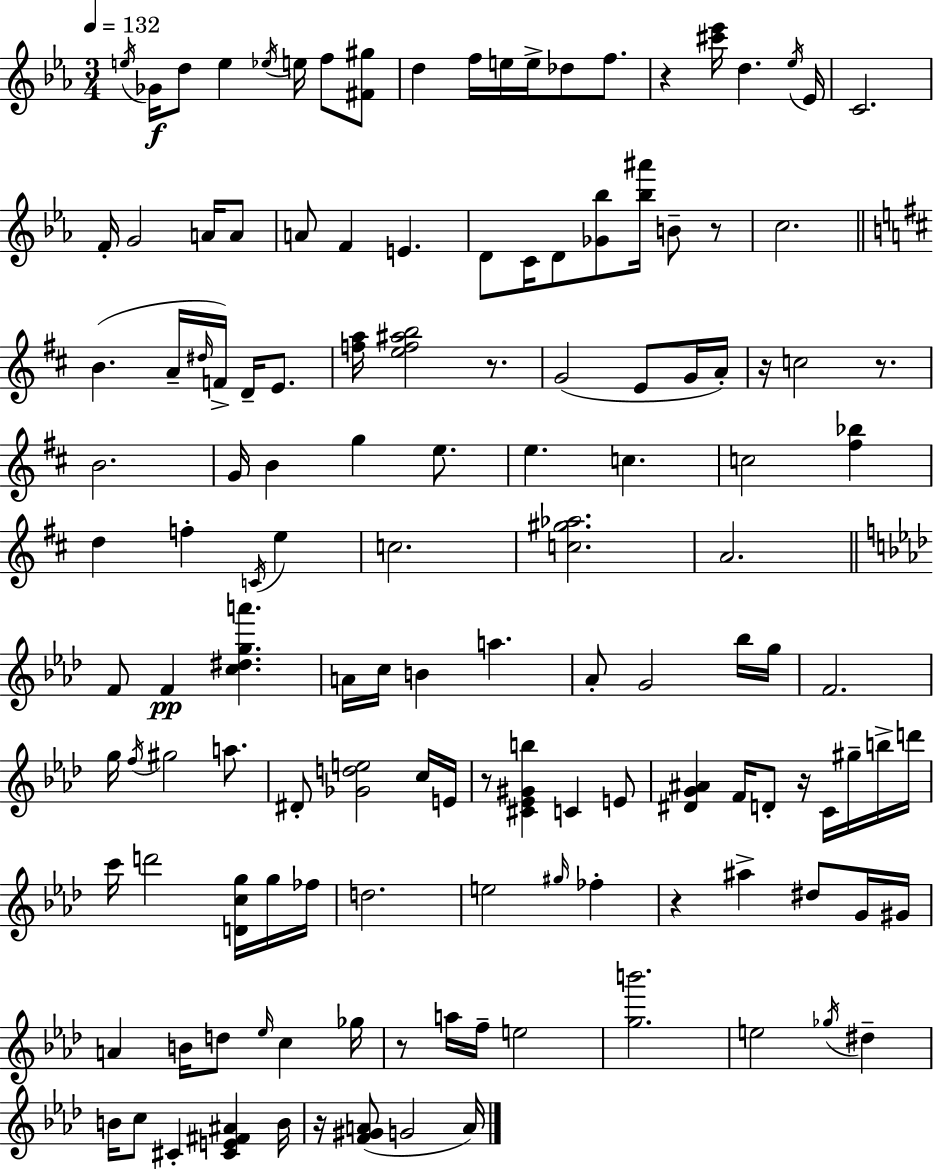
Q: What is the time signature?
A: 3/4